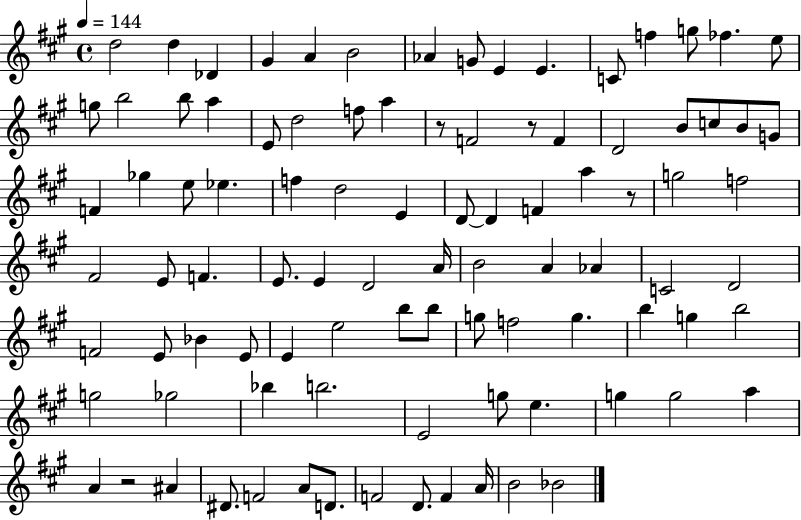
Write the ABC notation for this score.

X:1
T:
M:C
L:1/8
Q:1/4=144
K:A
d4 d2 _D2 | G2 A2 B4 | _A2 =G E2 E3 | =C =f2 =g _f3 e |
=g b4 b a2 | E d4 =f a2 | z =F4 z =F2 | D4 B =c B =G |
=F2 _g2 e _e3 | =f2 d4 E2 | D- D2 =F2 a2 z | =g4 =f4 |
F4 E =F3 | E3/2 E2 D4 A/2 | B4 A2 _A2 | =C4 D4 |
=F4 E _B2 E | E2 e4 b b | =g =f4 =g3 | b2 =g2 b4 |
=g4 _g4 | _b2 =b6 | E4 =g e3 | =g2 =g4 a2 |
A2 z4 ^A2 | ^D3/2 =F4 A =D3/2 | =F4 D3/2 =F2 A/2 | B4 _B4 |]